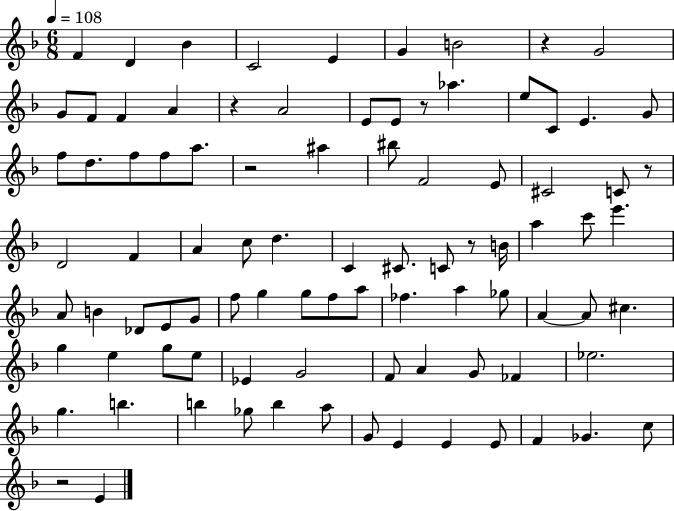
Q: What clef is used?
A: treble